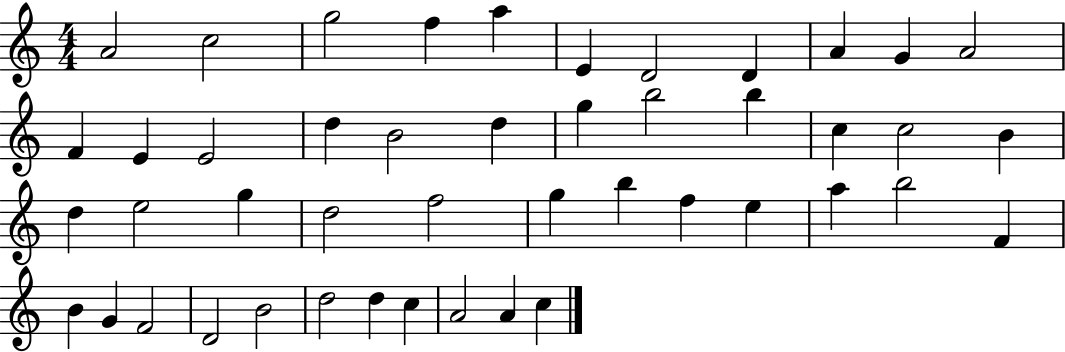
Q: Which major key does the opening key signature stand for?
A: C major